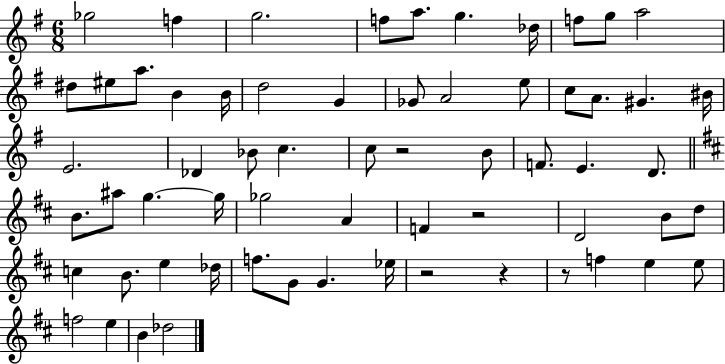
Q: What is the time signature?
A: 6/8